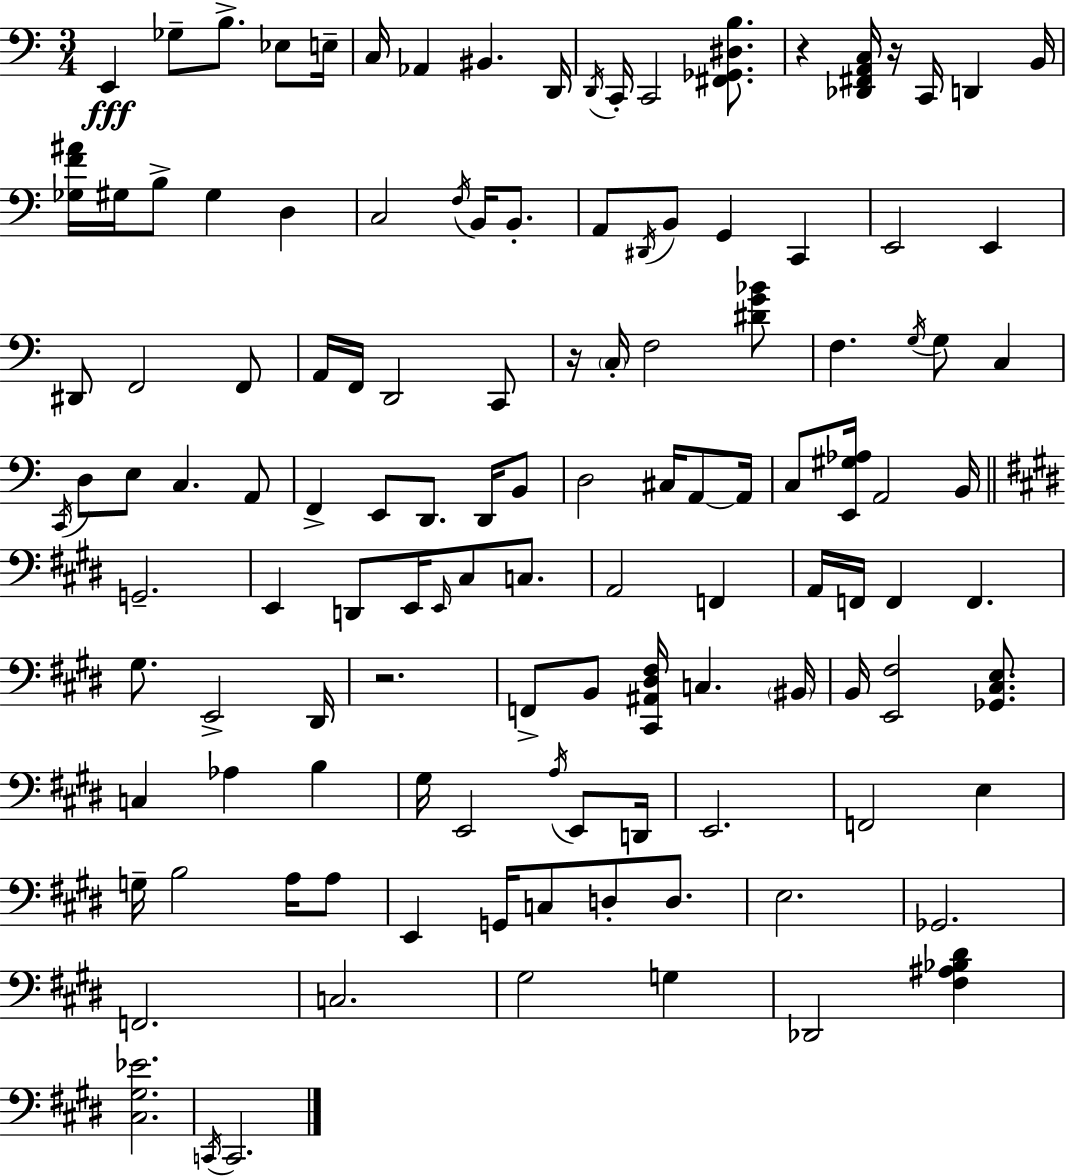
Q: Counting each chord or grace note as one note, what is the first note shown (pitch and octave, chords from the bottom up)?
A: E2